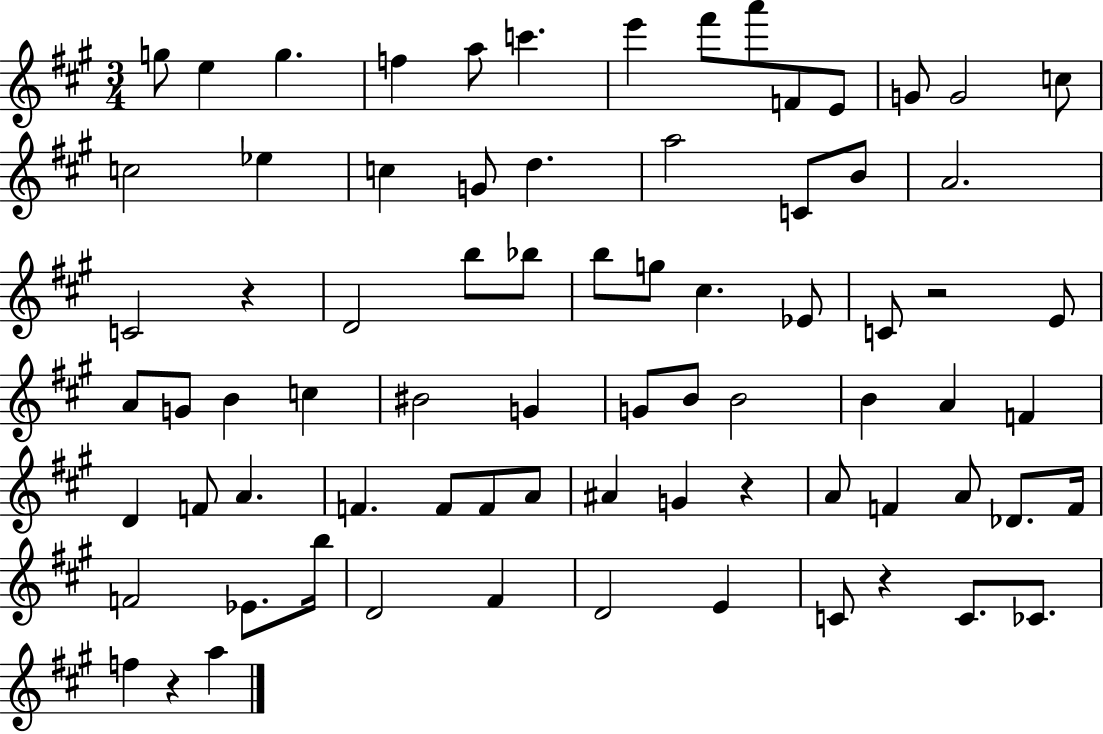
G5/e E5/q G5/q. F5/q A5/e C6/q. E6/q F#6/e A6/e F4/e E4/e G4/e G4/h C5/e C5/h Eb5/q C5/q G4/e D5/q. A5/h C4/e B4/e A4/h. C4/h R/q D4/h B5/e Bb5/e B5/e G5/e C#5/q. Eb4/e C4/e R/h E4/e A4/e G4/e B4/q C5/q B#4/h G4/q G4/e B4/e B4/h B4/q A4/q F4/q D4/q F4/e A4/q. F4/q. F4/e F4/e A4/e A#4/q G4/q R/q A4/e F4/q A4/e Db4/e. F4/s F4/h Eb4/e. B5/s D4/h F#4/q D4/h E4/q C4/e R/q C4/e. Cb4/e. F5/q R/q A5/q